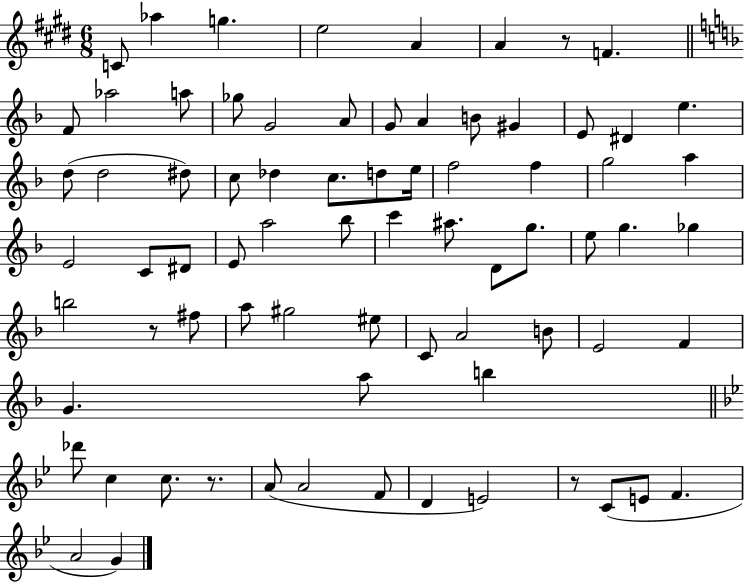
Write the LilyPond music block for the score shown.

{
  \clef treble
  \numericTimeSignature
  \time 6/8
  \key e \major
  c'8 aes''4 g''4. | e''2 a'4 | a'4 r8 f'4. | \bar "||" \break \key d \minor f'8 aes''2 a''8 | ges''8 g'2 a'8 | g'8 a'4 b'8 gis'4 | e'8 dis'4 e''4. | \break d''8( d''2 dis''8) | c''8 des''4 c''8. d''8 e''16 | f''2 f''4 | g''2 a''4 | \break e'2 c'8 dis'8 | e'8 a''2 bes''8 | c'''4 ais''8. d'8 g''8. | e''8 g''4. ges''4 | \break b''2 r8 fis''8 | a''8 gis''2 eis''8 | c'8 a'2 b'8 | e'2 f'4 | \break g'4. a''8 b''4 | \bar "||" \break \key bes \major des'''8 c''4 c''8. r8. | a'8( a'2 f'8 | d'4 e'2) | r8 c'8( e'8 f'4. | \break a'2 g'4) | \bar "|."
}